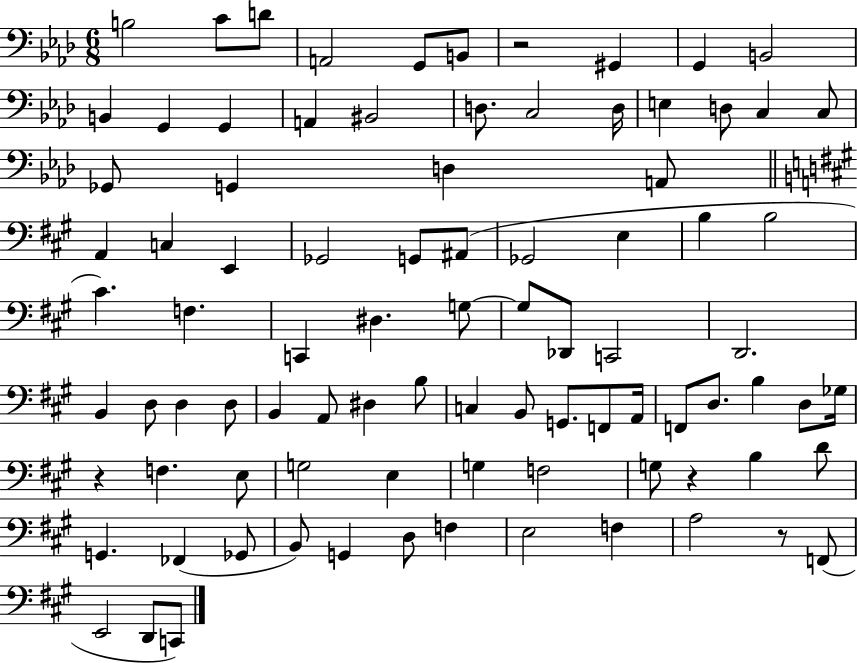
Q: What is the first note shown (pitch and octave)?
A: B3